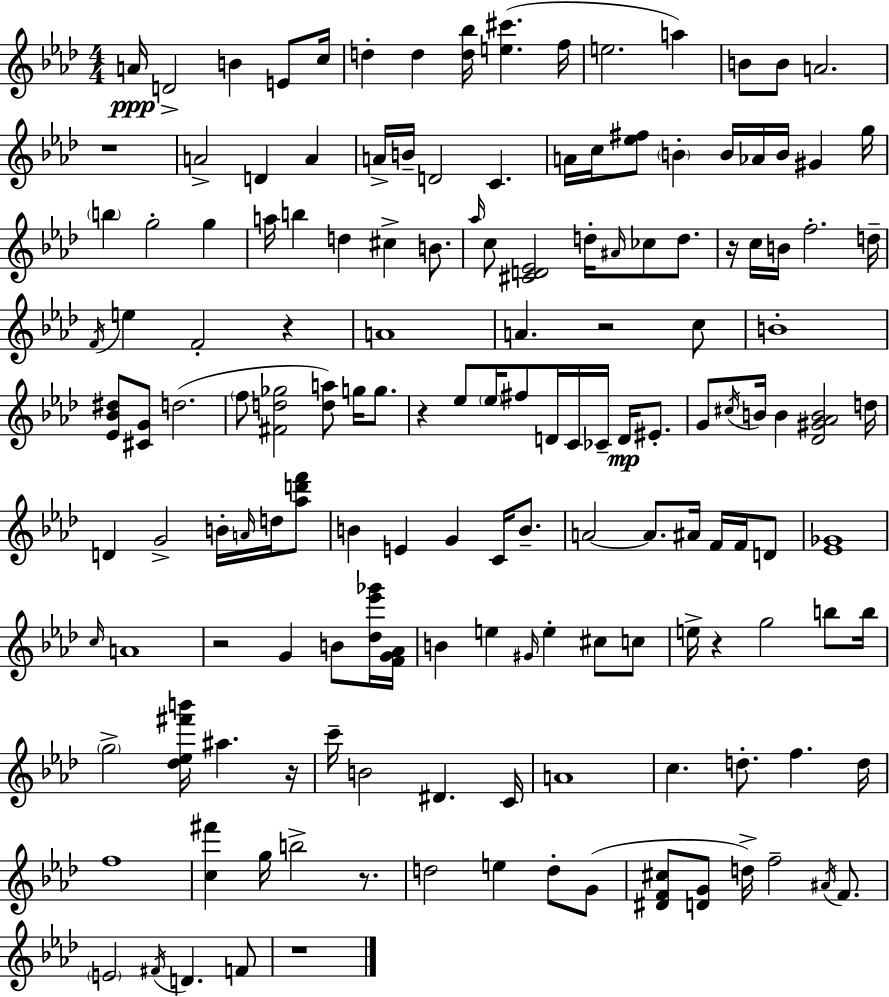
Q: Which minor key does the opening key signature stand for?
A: F minor